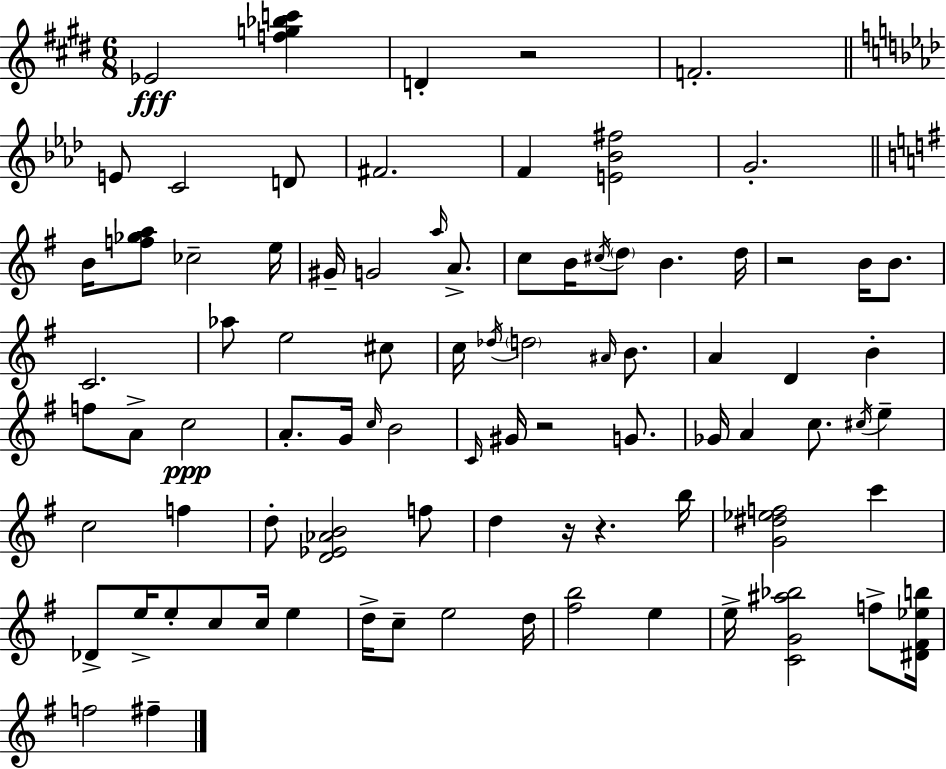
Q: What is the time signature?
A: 6/8